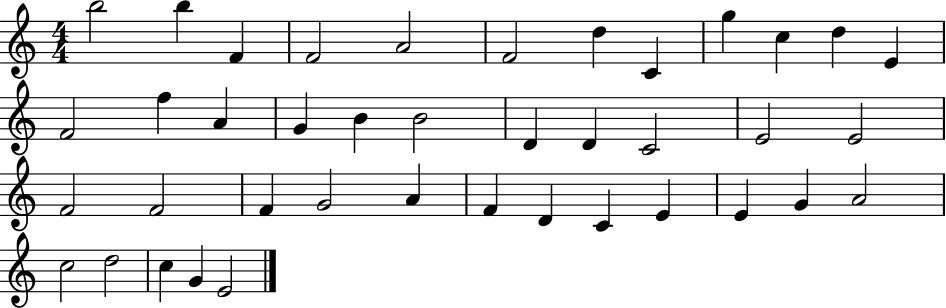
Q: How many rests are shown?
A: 0